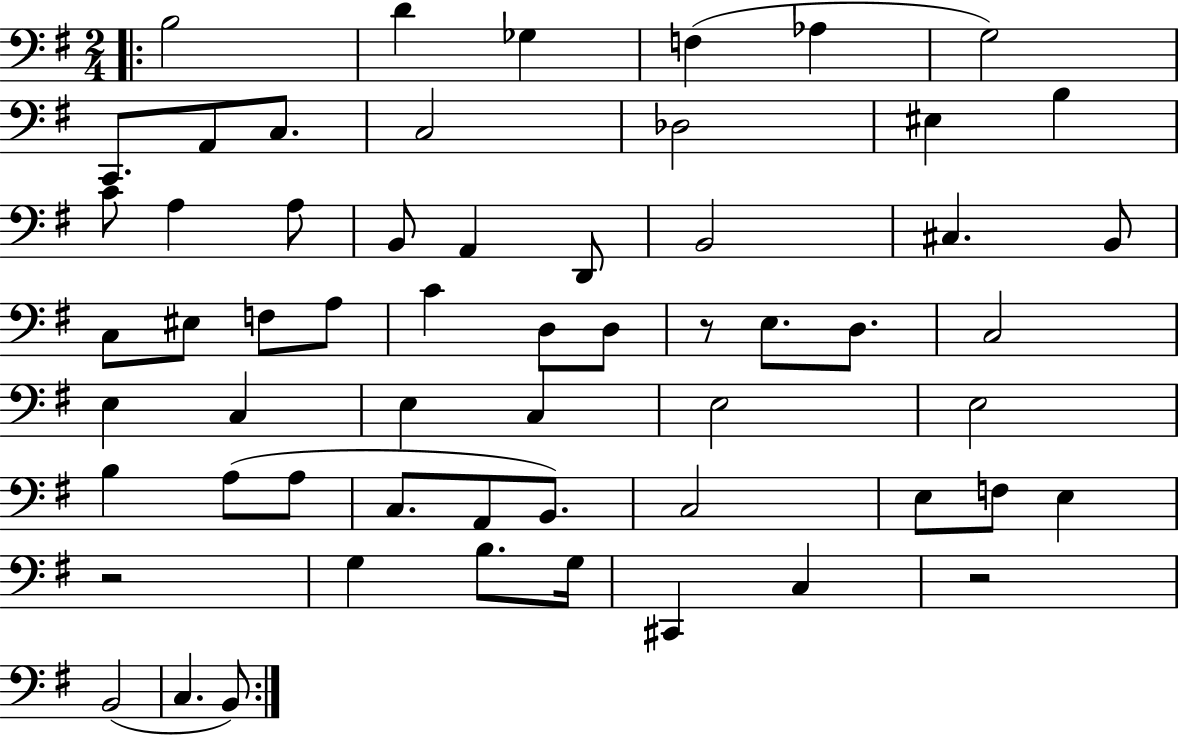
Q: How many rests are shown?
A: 3